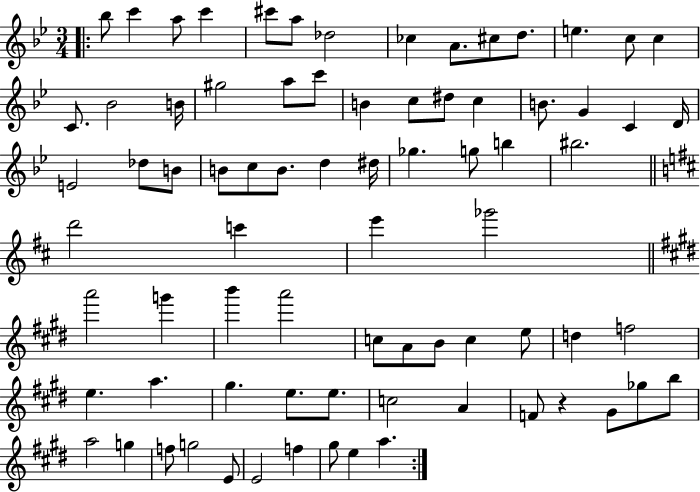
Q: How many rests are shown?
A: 1